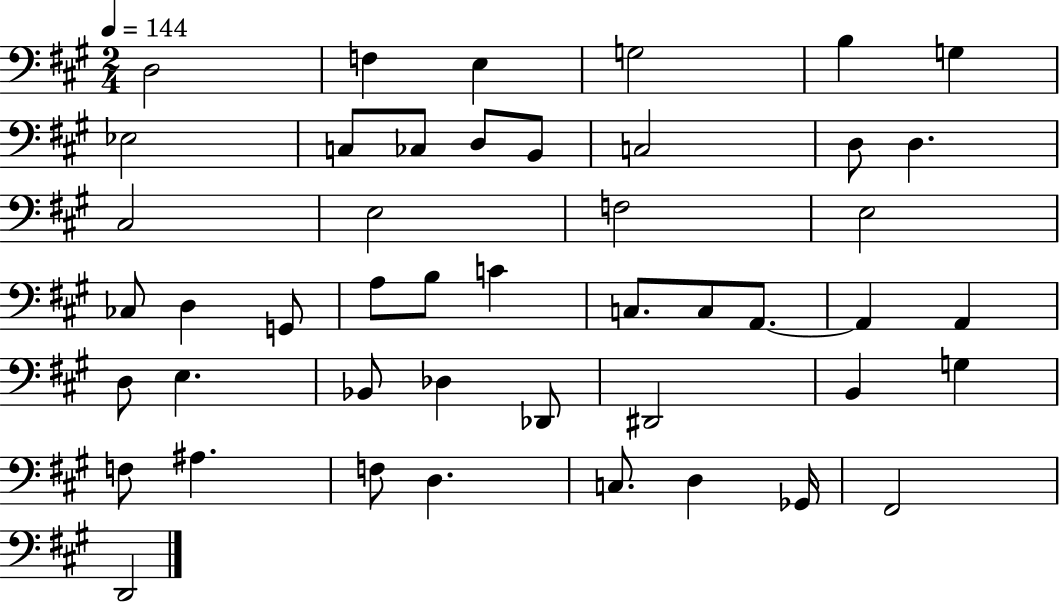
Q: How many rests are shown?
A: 0